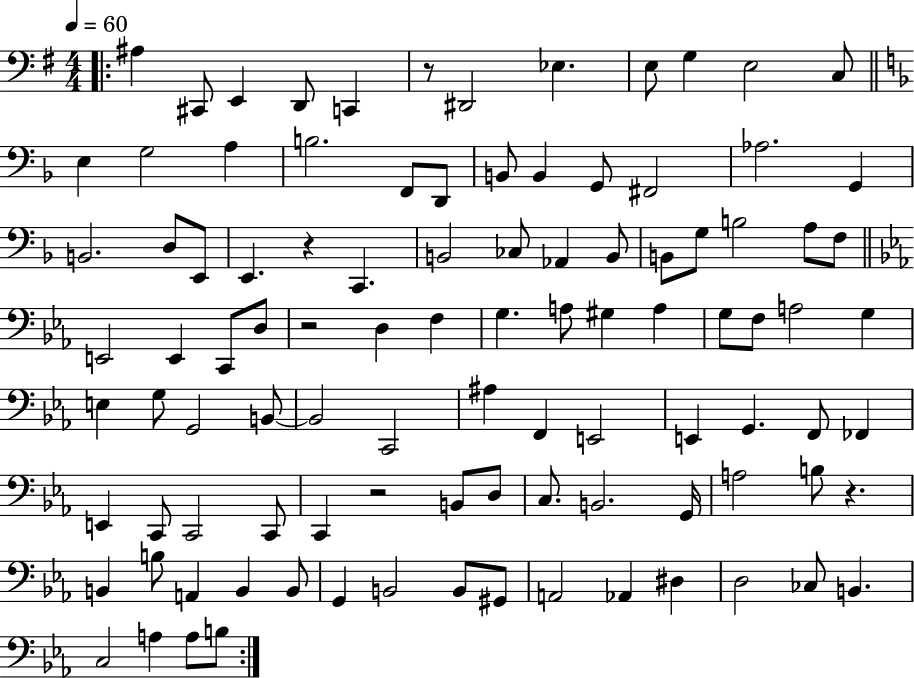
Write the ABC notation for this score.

X:1
T:
M:4/4
L:1/8
Q:1/4=60
K:G clef=bass
|: ^A,2 ^C,, E,,2 D,, =C,,2 | z ^D,,4 _E,3 | E, G,2 E,4 C, ||
K:F clef=bass
E,2 G,4 A,2 | =B,6 F,, D,, | =B,, =B,,2 G,, ^F,,4 | _A,6 G,,2 |
=B,,6 D, E,, | E,,3 z2 C,,3 | =B,,4 _C, _A,,2 =B,, | =B,, G, =B,4 A, F, ||
K:Eb clef=bass
=E,,4 =E,,2 C,, D, | z4 D,2 F,2 | G,3 =A, ^G,2 =A,2 | G, F, =A,4 G,2 |
=E,2 G, G,,4 =B,,- | =B,,4 C,,4 | ^A,2 F,,2 =E,,4 | =E,,2 G,,3 F,, _F,,2 |
=E,,2 C,, C,,4 C,, | C,,2 z4 =B,, D, | C,3/2 =B,,6 G,,/2 | =A,4 =B, z3 |
=B,,2 =B, =A,,2 =B,,2 =B,, | G,,2 =B,,4 =B,, ^G,, | =A,,4 _A,,2 ^D,2 | D,4 _C, =B,,3 |
C,4 =A,2 =A, =B, :|